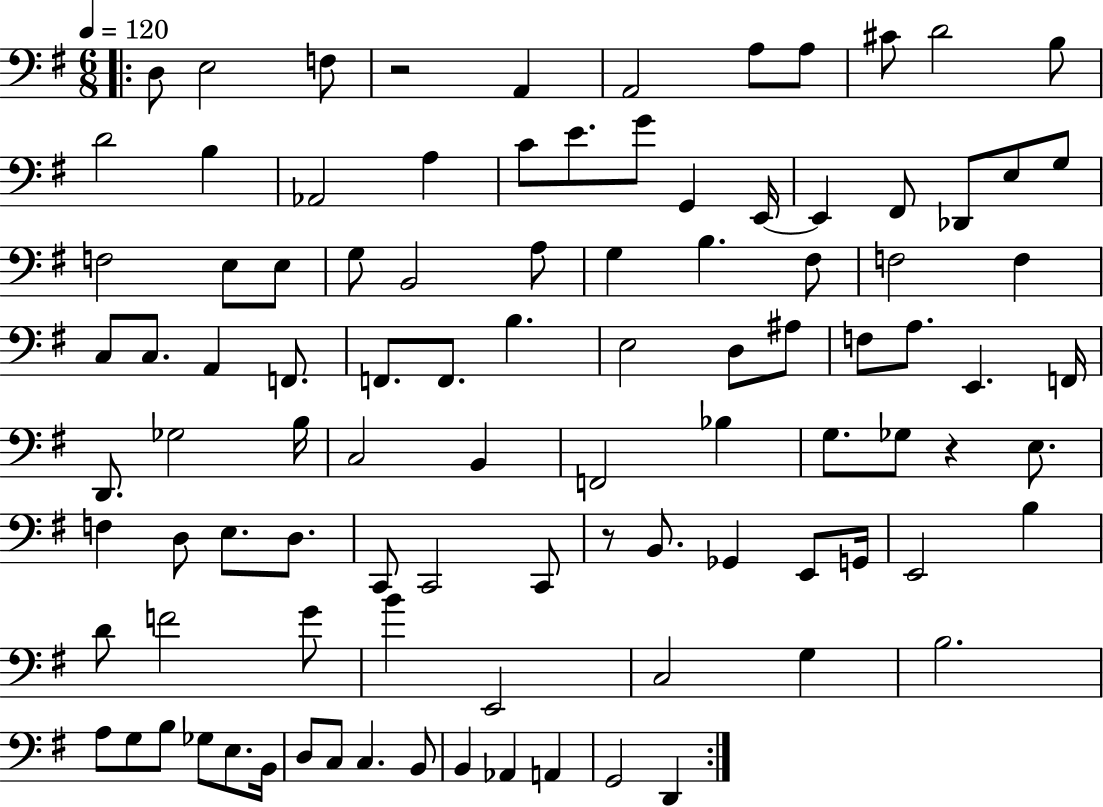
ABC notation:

X:1
T:
M:6/8
L:1/8
Q:1/4=120
K:G clef=bass
|: D, E,4 =F, | z4 A,,2 | A,,4 A, A, | ^C D4 B, |
D4 B,2 | _A,,4 =A,2 | C E3/2 G G,,2 E,,/2- | E,,2 F,, _D,, E, G, |
=F,4 E, E, | G, B,,4 A, | G,2 B,3 F, | =F,4 =F,2 |
C, C,3/2 A,,2 =F,,3/2 | =F,,3/2 =F,,3/2 B,3 | E,4 D, ^A, | =F, A,3/2 E,,3 =F,,/2 |
D,,3/2 _G,4 B,/2 | C,4 B,,2 | =F,,4 _B,2 | G,3/2 _G, z2 E,3/2 |
=F,2 D, E,3/2 D,3/2 | C,, C,,4 C,, | z B,,3/2 _G,,2 E,, =G,,/2 | E,,4 B,2 |
D =F4 G | B2 E,,4 | C,4 G,2 | B,6 |
A, G, B, _G, E,3/2 B,,/2 | D, C, C,3 B,, | B,,2 _A,,2 =A,,2 | G,,4 D,,2 :|